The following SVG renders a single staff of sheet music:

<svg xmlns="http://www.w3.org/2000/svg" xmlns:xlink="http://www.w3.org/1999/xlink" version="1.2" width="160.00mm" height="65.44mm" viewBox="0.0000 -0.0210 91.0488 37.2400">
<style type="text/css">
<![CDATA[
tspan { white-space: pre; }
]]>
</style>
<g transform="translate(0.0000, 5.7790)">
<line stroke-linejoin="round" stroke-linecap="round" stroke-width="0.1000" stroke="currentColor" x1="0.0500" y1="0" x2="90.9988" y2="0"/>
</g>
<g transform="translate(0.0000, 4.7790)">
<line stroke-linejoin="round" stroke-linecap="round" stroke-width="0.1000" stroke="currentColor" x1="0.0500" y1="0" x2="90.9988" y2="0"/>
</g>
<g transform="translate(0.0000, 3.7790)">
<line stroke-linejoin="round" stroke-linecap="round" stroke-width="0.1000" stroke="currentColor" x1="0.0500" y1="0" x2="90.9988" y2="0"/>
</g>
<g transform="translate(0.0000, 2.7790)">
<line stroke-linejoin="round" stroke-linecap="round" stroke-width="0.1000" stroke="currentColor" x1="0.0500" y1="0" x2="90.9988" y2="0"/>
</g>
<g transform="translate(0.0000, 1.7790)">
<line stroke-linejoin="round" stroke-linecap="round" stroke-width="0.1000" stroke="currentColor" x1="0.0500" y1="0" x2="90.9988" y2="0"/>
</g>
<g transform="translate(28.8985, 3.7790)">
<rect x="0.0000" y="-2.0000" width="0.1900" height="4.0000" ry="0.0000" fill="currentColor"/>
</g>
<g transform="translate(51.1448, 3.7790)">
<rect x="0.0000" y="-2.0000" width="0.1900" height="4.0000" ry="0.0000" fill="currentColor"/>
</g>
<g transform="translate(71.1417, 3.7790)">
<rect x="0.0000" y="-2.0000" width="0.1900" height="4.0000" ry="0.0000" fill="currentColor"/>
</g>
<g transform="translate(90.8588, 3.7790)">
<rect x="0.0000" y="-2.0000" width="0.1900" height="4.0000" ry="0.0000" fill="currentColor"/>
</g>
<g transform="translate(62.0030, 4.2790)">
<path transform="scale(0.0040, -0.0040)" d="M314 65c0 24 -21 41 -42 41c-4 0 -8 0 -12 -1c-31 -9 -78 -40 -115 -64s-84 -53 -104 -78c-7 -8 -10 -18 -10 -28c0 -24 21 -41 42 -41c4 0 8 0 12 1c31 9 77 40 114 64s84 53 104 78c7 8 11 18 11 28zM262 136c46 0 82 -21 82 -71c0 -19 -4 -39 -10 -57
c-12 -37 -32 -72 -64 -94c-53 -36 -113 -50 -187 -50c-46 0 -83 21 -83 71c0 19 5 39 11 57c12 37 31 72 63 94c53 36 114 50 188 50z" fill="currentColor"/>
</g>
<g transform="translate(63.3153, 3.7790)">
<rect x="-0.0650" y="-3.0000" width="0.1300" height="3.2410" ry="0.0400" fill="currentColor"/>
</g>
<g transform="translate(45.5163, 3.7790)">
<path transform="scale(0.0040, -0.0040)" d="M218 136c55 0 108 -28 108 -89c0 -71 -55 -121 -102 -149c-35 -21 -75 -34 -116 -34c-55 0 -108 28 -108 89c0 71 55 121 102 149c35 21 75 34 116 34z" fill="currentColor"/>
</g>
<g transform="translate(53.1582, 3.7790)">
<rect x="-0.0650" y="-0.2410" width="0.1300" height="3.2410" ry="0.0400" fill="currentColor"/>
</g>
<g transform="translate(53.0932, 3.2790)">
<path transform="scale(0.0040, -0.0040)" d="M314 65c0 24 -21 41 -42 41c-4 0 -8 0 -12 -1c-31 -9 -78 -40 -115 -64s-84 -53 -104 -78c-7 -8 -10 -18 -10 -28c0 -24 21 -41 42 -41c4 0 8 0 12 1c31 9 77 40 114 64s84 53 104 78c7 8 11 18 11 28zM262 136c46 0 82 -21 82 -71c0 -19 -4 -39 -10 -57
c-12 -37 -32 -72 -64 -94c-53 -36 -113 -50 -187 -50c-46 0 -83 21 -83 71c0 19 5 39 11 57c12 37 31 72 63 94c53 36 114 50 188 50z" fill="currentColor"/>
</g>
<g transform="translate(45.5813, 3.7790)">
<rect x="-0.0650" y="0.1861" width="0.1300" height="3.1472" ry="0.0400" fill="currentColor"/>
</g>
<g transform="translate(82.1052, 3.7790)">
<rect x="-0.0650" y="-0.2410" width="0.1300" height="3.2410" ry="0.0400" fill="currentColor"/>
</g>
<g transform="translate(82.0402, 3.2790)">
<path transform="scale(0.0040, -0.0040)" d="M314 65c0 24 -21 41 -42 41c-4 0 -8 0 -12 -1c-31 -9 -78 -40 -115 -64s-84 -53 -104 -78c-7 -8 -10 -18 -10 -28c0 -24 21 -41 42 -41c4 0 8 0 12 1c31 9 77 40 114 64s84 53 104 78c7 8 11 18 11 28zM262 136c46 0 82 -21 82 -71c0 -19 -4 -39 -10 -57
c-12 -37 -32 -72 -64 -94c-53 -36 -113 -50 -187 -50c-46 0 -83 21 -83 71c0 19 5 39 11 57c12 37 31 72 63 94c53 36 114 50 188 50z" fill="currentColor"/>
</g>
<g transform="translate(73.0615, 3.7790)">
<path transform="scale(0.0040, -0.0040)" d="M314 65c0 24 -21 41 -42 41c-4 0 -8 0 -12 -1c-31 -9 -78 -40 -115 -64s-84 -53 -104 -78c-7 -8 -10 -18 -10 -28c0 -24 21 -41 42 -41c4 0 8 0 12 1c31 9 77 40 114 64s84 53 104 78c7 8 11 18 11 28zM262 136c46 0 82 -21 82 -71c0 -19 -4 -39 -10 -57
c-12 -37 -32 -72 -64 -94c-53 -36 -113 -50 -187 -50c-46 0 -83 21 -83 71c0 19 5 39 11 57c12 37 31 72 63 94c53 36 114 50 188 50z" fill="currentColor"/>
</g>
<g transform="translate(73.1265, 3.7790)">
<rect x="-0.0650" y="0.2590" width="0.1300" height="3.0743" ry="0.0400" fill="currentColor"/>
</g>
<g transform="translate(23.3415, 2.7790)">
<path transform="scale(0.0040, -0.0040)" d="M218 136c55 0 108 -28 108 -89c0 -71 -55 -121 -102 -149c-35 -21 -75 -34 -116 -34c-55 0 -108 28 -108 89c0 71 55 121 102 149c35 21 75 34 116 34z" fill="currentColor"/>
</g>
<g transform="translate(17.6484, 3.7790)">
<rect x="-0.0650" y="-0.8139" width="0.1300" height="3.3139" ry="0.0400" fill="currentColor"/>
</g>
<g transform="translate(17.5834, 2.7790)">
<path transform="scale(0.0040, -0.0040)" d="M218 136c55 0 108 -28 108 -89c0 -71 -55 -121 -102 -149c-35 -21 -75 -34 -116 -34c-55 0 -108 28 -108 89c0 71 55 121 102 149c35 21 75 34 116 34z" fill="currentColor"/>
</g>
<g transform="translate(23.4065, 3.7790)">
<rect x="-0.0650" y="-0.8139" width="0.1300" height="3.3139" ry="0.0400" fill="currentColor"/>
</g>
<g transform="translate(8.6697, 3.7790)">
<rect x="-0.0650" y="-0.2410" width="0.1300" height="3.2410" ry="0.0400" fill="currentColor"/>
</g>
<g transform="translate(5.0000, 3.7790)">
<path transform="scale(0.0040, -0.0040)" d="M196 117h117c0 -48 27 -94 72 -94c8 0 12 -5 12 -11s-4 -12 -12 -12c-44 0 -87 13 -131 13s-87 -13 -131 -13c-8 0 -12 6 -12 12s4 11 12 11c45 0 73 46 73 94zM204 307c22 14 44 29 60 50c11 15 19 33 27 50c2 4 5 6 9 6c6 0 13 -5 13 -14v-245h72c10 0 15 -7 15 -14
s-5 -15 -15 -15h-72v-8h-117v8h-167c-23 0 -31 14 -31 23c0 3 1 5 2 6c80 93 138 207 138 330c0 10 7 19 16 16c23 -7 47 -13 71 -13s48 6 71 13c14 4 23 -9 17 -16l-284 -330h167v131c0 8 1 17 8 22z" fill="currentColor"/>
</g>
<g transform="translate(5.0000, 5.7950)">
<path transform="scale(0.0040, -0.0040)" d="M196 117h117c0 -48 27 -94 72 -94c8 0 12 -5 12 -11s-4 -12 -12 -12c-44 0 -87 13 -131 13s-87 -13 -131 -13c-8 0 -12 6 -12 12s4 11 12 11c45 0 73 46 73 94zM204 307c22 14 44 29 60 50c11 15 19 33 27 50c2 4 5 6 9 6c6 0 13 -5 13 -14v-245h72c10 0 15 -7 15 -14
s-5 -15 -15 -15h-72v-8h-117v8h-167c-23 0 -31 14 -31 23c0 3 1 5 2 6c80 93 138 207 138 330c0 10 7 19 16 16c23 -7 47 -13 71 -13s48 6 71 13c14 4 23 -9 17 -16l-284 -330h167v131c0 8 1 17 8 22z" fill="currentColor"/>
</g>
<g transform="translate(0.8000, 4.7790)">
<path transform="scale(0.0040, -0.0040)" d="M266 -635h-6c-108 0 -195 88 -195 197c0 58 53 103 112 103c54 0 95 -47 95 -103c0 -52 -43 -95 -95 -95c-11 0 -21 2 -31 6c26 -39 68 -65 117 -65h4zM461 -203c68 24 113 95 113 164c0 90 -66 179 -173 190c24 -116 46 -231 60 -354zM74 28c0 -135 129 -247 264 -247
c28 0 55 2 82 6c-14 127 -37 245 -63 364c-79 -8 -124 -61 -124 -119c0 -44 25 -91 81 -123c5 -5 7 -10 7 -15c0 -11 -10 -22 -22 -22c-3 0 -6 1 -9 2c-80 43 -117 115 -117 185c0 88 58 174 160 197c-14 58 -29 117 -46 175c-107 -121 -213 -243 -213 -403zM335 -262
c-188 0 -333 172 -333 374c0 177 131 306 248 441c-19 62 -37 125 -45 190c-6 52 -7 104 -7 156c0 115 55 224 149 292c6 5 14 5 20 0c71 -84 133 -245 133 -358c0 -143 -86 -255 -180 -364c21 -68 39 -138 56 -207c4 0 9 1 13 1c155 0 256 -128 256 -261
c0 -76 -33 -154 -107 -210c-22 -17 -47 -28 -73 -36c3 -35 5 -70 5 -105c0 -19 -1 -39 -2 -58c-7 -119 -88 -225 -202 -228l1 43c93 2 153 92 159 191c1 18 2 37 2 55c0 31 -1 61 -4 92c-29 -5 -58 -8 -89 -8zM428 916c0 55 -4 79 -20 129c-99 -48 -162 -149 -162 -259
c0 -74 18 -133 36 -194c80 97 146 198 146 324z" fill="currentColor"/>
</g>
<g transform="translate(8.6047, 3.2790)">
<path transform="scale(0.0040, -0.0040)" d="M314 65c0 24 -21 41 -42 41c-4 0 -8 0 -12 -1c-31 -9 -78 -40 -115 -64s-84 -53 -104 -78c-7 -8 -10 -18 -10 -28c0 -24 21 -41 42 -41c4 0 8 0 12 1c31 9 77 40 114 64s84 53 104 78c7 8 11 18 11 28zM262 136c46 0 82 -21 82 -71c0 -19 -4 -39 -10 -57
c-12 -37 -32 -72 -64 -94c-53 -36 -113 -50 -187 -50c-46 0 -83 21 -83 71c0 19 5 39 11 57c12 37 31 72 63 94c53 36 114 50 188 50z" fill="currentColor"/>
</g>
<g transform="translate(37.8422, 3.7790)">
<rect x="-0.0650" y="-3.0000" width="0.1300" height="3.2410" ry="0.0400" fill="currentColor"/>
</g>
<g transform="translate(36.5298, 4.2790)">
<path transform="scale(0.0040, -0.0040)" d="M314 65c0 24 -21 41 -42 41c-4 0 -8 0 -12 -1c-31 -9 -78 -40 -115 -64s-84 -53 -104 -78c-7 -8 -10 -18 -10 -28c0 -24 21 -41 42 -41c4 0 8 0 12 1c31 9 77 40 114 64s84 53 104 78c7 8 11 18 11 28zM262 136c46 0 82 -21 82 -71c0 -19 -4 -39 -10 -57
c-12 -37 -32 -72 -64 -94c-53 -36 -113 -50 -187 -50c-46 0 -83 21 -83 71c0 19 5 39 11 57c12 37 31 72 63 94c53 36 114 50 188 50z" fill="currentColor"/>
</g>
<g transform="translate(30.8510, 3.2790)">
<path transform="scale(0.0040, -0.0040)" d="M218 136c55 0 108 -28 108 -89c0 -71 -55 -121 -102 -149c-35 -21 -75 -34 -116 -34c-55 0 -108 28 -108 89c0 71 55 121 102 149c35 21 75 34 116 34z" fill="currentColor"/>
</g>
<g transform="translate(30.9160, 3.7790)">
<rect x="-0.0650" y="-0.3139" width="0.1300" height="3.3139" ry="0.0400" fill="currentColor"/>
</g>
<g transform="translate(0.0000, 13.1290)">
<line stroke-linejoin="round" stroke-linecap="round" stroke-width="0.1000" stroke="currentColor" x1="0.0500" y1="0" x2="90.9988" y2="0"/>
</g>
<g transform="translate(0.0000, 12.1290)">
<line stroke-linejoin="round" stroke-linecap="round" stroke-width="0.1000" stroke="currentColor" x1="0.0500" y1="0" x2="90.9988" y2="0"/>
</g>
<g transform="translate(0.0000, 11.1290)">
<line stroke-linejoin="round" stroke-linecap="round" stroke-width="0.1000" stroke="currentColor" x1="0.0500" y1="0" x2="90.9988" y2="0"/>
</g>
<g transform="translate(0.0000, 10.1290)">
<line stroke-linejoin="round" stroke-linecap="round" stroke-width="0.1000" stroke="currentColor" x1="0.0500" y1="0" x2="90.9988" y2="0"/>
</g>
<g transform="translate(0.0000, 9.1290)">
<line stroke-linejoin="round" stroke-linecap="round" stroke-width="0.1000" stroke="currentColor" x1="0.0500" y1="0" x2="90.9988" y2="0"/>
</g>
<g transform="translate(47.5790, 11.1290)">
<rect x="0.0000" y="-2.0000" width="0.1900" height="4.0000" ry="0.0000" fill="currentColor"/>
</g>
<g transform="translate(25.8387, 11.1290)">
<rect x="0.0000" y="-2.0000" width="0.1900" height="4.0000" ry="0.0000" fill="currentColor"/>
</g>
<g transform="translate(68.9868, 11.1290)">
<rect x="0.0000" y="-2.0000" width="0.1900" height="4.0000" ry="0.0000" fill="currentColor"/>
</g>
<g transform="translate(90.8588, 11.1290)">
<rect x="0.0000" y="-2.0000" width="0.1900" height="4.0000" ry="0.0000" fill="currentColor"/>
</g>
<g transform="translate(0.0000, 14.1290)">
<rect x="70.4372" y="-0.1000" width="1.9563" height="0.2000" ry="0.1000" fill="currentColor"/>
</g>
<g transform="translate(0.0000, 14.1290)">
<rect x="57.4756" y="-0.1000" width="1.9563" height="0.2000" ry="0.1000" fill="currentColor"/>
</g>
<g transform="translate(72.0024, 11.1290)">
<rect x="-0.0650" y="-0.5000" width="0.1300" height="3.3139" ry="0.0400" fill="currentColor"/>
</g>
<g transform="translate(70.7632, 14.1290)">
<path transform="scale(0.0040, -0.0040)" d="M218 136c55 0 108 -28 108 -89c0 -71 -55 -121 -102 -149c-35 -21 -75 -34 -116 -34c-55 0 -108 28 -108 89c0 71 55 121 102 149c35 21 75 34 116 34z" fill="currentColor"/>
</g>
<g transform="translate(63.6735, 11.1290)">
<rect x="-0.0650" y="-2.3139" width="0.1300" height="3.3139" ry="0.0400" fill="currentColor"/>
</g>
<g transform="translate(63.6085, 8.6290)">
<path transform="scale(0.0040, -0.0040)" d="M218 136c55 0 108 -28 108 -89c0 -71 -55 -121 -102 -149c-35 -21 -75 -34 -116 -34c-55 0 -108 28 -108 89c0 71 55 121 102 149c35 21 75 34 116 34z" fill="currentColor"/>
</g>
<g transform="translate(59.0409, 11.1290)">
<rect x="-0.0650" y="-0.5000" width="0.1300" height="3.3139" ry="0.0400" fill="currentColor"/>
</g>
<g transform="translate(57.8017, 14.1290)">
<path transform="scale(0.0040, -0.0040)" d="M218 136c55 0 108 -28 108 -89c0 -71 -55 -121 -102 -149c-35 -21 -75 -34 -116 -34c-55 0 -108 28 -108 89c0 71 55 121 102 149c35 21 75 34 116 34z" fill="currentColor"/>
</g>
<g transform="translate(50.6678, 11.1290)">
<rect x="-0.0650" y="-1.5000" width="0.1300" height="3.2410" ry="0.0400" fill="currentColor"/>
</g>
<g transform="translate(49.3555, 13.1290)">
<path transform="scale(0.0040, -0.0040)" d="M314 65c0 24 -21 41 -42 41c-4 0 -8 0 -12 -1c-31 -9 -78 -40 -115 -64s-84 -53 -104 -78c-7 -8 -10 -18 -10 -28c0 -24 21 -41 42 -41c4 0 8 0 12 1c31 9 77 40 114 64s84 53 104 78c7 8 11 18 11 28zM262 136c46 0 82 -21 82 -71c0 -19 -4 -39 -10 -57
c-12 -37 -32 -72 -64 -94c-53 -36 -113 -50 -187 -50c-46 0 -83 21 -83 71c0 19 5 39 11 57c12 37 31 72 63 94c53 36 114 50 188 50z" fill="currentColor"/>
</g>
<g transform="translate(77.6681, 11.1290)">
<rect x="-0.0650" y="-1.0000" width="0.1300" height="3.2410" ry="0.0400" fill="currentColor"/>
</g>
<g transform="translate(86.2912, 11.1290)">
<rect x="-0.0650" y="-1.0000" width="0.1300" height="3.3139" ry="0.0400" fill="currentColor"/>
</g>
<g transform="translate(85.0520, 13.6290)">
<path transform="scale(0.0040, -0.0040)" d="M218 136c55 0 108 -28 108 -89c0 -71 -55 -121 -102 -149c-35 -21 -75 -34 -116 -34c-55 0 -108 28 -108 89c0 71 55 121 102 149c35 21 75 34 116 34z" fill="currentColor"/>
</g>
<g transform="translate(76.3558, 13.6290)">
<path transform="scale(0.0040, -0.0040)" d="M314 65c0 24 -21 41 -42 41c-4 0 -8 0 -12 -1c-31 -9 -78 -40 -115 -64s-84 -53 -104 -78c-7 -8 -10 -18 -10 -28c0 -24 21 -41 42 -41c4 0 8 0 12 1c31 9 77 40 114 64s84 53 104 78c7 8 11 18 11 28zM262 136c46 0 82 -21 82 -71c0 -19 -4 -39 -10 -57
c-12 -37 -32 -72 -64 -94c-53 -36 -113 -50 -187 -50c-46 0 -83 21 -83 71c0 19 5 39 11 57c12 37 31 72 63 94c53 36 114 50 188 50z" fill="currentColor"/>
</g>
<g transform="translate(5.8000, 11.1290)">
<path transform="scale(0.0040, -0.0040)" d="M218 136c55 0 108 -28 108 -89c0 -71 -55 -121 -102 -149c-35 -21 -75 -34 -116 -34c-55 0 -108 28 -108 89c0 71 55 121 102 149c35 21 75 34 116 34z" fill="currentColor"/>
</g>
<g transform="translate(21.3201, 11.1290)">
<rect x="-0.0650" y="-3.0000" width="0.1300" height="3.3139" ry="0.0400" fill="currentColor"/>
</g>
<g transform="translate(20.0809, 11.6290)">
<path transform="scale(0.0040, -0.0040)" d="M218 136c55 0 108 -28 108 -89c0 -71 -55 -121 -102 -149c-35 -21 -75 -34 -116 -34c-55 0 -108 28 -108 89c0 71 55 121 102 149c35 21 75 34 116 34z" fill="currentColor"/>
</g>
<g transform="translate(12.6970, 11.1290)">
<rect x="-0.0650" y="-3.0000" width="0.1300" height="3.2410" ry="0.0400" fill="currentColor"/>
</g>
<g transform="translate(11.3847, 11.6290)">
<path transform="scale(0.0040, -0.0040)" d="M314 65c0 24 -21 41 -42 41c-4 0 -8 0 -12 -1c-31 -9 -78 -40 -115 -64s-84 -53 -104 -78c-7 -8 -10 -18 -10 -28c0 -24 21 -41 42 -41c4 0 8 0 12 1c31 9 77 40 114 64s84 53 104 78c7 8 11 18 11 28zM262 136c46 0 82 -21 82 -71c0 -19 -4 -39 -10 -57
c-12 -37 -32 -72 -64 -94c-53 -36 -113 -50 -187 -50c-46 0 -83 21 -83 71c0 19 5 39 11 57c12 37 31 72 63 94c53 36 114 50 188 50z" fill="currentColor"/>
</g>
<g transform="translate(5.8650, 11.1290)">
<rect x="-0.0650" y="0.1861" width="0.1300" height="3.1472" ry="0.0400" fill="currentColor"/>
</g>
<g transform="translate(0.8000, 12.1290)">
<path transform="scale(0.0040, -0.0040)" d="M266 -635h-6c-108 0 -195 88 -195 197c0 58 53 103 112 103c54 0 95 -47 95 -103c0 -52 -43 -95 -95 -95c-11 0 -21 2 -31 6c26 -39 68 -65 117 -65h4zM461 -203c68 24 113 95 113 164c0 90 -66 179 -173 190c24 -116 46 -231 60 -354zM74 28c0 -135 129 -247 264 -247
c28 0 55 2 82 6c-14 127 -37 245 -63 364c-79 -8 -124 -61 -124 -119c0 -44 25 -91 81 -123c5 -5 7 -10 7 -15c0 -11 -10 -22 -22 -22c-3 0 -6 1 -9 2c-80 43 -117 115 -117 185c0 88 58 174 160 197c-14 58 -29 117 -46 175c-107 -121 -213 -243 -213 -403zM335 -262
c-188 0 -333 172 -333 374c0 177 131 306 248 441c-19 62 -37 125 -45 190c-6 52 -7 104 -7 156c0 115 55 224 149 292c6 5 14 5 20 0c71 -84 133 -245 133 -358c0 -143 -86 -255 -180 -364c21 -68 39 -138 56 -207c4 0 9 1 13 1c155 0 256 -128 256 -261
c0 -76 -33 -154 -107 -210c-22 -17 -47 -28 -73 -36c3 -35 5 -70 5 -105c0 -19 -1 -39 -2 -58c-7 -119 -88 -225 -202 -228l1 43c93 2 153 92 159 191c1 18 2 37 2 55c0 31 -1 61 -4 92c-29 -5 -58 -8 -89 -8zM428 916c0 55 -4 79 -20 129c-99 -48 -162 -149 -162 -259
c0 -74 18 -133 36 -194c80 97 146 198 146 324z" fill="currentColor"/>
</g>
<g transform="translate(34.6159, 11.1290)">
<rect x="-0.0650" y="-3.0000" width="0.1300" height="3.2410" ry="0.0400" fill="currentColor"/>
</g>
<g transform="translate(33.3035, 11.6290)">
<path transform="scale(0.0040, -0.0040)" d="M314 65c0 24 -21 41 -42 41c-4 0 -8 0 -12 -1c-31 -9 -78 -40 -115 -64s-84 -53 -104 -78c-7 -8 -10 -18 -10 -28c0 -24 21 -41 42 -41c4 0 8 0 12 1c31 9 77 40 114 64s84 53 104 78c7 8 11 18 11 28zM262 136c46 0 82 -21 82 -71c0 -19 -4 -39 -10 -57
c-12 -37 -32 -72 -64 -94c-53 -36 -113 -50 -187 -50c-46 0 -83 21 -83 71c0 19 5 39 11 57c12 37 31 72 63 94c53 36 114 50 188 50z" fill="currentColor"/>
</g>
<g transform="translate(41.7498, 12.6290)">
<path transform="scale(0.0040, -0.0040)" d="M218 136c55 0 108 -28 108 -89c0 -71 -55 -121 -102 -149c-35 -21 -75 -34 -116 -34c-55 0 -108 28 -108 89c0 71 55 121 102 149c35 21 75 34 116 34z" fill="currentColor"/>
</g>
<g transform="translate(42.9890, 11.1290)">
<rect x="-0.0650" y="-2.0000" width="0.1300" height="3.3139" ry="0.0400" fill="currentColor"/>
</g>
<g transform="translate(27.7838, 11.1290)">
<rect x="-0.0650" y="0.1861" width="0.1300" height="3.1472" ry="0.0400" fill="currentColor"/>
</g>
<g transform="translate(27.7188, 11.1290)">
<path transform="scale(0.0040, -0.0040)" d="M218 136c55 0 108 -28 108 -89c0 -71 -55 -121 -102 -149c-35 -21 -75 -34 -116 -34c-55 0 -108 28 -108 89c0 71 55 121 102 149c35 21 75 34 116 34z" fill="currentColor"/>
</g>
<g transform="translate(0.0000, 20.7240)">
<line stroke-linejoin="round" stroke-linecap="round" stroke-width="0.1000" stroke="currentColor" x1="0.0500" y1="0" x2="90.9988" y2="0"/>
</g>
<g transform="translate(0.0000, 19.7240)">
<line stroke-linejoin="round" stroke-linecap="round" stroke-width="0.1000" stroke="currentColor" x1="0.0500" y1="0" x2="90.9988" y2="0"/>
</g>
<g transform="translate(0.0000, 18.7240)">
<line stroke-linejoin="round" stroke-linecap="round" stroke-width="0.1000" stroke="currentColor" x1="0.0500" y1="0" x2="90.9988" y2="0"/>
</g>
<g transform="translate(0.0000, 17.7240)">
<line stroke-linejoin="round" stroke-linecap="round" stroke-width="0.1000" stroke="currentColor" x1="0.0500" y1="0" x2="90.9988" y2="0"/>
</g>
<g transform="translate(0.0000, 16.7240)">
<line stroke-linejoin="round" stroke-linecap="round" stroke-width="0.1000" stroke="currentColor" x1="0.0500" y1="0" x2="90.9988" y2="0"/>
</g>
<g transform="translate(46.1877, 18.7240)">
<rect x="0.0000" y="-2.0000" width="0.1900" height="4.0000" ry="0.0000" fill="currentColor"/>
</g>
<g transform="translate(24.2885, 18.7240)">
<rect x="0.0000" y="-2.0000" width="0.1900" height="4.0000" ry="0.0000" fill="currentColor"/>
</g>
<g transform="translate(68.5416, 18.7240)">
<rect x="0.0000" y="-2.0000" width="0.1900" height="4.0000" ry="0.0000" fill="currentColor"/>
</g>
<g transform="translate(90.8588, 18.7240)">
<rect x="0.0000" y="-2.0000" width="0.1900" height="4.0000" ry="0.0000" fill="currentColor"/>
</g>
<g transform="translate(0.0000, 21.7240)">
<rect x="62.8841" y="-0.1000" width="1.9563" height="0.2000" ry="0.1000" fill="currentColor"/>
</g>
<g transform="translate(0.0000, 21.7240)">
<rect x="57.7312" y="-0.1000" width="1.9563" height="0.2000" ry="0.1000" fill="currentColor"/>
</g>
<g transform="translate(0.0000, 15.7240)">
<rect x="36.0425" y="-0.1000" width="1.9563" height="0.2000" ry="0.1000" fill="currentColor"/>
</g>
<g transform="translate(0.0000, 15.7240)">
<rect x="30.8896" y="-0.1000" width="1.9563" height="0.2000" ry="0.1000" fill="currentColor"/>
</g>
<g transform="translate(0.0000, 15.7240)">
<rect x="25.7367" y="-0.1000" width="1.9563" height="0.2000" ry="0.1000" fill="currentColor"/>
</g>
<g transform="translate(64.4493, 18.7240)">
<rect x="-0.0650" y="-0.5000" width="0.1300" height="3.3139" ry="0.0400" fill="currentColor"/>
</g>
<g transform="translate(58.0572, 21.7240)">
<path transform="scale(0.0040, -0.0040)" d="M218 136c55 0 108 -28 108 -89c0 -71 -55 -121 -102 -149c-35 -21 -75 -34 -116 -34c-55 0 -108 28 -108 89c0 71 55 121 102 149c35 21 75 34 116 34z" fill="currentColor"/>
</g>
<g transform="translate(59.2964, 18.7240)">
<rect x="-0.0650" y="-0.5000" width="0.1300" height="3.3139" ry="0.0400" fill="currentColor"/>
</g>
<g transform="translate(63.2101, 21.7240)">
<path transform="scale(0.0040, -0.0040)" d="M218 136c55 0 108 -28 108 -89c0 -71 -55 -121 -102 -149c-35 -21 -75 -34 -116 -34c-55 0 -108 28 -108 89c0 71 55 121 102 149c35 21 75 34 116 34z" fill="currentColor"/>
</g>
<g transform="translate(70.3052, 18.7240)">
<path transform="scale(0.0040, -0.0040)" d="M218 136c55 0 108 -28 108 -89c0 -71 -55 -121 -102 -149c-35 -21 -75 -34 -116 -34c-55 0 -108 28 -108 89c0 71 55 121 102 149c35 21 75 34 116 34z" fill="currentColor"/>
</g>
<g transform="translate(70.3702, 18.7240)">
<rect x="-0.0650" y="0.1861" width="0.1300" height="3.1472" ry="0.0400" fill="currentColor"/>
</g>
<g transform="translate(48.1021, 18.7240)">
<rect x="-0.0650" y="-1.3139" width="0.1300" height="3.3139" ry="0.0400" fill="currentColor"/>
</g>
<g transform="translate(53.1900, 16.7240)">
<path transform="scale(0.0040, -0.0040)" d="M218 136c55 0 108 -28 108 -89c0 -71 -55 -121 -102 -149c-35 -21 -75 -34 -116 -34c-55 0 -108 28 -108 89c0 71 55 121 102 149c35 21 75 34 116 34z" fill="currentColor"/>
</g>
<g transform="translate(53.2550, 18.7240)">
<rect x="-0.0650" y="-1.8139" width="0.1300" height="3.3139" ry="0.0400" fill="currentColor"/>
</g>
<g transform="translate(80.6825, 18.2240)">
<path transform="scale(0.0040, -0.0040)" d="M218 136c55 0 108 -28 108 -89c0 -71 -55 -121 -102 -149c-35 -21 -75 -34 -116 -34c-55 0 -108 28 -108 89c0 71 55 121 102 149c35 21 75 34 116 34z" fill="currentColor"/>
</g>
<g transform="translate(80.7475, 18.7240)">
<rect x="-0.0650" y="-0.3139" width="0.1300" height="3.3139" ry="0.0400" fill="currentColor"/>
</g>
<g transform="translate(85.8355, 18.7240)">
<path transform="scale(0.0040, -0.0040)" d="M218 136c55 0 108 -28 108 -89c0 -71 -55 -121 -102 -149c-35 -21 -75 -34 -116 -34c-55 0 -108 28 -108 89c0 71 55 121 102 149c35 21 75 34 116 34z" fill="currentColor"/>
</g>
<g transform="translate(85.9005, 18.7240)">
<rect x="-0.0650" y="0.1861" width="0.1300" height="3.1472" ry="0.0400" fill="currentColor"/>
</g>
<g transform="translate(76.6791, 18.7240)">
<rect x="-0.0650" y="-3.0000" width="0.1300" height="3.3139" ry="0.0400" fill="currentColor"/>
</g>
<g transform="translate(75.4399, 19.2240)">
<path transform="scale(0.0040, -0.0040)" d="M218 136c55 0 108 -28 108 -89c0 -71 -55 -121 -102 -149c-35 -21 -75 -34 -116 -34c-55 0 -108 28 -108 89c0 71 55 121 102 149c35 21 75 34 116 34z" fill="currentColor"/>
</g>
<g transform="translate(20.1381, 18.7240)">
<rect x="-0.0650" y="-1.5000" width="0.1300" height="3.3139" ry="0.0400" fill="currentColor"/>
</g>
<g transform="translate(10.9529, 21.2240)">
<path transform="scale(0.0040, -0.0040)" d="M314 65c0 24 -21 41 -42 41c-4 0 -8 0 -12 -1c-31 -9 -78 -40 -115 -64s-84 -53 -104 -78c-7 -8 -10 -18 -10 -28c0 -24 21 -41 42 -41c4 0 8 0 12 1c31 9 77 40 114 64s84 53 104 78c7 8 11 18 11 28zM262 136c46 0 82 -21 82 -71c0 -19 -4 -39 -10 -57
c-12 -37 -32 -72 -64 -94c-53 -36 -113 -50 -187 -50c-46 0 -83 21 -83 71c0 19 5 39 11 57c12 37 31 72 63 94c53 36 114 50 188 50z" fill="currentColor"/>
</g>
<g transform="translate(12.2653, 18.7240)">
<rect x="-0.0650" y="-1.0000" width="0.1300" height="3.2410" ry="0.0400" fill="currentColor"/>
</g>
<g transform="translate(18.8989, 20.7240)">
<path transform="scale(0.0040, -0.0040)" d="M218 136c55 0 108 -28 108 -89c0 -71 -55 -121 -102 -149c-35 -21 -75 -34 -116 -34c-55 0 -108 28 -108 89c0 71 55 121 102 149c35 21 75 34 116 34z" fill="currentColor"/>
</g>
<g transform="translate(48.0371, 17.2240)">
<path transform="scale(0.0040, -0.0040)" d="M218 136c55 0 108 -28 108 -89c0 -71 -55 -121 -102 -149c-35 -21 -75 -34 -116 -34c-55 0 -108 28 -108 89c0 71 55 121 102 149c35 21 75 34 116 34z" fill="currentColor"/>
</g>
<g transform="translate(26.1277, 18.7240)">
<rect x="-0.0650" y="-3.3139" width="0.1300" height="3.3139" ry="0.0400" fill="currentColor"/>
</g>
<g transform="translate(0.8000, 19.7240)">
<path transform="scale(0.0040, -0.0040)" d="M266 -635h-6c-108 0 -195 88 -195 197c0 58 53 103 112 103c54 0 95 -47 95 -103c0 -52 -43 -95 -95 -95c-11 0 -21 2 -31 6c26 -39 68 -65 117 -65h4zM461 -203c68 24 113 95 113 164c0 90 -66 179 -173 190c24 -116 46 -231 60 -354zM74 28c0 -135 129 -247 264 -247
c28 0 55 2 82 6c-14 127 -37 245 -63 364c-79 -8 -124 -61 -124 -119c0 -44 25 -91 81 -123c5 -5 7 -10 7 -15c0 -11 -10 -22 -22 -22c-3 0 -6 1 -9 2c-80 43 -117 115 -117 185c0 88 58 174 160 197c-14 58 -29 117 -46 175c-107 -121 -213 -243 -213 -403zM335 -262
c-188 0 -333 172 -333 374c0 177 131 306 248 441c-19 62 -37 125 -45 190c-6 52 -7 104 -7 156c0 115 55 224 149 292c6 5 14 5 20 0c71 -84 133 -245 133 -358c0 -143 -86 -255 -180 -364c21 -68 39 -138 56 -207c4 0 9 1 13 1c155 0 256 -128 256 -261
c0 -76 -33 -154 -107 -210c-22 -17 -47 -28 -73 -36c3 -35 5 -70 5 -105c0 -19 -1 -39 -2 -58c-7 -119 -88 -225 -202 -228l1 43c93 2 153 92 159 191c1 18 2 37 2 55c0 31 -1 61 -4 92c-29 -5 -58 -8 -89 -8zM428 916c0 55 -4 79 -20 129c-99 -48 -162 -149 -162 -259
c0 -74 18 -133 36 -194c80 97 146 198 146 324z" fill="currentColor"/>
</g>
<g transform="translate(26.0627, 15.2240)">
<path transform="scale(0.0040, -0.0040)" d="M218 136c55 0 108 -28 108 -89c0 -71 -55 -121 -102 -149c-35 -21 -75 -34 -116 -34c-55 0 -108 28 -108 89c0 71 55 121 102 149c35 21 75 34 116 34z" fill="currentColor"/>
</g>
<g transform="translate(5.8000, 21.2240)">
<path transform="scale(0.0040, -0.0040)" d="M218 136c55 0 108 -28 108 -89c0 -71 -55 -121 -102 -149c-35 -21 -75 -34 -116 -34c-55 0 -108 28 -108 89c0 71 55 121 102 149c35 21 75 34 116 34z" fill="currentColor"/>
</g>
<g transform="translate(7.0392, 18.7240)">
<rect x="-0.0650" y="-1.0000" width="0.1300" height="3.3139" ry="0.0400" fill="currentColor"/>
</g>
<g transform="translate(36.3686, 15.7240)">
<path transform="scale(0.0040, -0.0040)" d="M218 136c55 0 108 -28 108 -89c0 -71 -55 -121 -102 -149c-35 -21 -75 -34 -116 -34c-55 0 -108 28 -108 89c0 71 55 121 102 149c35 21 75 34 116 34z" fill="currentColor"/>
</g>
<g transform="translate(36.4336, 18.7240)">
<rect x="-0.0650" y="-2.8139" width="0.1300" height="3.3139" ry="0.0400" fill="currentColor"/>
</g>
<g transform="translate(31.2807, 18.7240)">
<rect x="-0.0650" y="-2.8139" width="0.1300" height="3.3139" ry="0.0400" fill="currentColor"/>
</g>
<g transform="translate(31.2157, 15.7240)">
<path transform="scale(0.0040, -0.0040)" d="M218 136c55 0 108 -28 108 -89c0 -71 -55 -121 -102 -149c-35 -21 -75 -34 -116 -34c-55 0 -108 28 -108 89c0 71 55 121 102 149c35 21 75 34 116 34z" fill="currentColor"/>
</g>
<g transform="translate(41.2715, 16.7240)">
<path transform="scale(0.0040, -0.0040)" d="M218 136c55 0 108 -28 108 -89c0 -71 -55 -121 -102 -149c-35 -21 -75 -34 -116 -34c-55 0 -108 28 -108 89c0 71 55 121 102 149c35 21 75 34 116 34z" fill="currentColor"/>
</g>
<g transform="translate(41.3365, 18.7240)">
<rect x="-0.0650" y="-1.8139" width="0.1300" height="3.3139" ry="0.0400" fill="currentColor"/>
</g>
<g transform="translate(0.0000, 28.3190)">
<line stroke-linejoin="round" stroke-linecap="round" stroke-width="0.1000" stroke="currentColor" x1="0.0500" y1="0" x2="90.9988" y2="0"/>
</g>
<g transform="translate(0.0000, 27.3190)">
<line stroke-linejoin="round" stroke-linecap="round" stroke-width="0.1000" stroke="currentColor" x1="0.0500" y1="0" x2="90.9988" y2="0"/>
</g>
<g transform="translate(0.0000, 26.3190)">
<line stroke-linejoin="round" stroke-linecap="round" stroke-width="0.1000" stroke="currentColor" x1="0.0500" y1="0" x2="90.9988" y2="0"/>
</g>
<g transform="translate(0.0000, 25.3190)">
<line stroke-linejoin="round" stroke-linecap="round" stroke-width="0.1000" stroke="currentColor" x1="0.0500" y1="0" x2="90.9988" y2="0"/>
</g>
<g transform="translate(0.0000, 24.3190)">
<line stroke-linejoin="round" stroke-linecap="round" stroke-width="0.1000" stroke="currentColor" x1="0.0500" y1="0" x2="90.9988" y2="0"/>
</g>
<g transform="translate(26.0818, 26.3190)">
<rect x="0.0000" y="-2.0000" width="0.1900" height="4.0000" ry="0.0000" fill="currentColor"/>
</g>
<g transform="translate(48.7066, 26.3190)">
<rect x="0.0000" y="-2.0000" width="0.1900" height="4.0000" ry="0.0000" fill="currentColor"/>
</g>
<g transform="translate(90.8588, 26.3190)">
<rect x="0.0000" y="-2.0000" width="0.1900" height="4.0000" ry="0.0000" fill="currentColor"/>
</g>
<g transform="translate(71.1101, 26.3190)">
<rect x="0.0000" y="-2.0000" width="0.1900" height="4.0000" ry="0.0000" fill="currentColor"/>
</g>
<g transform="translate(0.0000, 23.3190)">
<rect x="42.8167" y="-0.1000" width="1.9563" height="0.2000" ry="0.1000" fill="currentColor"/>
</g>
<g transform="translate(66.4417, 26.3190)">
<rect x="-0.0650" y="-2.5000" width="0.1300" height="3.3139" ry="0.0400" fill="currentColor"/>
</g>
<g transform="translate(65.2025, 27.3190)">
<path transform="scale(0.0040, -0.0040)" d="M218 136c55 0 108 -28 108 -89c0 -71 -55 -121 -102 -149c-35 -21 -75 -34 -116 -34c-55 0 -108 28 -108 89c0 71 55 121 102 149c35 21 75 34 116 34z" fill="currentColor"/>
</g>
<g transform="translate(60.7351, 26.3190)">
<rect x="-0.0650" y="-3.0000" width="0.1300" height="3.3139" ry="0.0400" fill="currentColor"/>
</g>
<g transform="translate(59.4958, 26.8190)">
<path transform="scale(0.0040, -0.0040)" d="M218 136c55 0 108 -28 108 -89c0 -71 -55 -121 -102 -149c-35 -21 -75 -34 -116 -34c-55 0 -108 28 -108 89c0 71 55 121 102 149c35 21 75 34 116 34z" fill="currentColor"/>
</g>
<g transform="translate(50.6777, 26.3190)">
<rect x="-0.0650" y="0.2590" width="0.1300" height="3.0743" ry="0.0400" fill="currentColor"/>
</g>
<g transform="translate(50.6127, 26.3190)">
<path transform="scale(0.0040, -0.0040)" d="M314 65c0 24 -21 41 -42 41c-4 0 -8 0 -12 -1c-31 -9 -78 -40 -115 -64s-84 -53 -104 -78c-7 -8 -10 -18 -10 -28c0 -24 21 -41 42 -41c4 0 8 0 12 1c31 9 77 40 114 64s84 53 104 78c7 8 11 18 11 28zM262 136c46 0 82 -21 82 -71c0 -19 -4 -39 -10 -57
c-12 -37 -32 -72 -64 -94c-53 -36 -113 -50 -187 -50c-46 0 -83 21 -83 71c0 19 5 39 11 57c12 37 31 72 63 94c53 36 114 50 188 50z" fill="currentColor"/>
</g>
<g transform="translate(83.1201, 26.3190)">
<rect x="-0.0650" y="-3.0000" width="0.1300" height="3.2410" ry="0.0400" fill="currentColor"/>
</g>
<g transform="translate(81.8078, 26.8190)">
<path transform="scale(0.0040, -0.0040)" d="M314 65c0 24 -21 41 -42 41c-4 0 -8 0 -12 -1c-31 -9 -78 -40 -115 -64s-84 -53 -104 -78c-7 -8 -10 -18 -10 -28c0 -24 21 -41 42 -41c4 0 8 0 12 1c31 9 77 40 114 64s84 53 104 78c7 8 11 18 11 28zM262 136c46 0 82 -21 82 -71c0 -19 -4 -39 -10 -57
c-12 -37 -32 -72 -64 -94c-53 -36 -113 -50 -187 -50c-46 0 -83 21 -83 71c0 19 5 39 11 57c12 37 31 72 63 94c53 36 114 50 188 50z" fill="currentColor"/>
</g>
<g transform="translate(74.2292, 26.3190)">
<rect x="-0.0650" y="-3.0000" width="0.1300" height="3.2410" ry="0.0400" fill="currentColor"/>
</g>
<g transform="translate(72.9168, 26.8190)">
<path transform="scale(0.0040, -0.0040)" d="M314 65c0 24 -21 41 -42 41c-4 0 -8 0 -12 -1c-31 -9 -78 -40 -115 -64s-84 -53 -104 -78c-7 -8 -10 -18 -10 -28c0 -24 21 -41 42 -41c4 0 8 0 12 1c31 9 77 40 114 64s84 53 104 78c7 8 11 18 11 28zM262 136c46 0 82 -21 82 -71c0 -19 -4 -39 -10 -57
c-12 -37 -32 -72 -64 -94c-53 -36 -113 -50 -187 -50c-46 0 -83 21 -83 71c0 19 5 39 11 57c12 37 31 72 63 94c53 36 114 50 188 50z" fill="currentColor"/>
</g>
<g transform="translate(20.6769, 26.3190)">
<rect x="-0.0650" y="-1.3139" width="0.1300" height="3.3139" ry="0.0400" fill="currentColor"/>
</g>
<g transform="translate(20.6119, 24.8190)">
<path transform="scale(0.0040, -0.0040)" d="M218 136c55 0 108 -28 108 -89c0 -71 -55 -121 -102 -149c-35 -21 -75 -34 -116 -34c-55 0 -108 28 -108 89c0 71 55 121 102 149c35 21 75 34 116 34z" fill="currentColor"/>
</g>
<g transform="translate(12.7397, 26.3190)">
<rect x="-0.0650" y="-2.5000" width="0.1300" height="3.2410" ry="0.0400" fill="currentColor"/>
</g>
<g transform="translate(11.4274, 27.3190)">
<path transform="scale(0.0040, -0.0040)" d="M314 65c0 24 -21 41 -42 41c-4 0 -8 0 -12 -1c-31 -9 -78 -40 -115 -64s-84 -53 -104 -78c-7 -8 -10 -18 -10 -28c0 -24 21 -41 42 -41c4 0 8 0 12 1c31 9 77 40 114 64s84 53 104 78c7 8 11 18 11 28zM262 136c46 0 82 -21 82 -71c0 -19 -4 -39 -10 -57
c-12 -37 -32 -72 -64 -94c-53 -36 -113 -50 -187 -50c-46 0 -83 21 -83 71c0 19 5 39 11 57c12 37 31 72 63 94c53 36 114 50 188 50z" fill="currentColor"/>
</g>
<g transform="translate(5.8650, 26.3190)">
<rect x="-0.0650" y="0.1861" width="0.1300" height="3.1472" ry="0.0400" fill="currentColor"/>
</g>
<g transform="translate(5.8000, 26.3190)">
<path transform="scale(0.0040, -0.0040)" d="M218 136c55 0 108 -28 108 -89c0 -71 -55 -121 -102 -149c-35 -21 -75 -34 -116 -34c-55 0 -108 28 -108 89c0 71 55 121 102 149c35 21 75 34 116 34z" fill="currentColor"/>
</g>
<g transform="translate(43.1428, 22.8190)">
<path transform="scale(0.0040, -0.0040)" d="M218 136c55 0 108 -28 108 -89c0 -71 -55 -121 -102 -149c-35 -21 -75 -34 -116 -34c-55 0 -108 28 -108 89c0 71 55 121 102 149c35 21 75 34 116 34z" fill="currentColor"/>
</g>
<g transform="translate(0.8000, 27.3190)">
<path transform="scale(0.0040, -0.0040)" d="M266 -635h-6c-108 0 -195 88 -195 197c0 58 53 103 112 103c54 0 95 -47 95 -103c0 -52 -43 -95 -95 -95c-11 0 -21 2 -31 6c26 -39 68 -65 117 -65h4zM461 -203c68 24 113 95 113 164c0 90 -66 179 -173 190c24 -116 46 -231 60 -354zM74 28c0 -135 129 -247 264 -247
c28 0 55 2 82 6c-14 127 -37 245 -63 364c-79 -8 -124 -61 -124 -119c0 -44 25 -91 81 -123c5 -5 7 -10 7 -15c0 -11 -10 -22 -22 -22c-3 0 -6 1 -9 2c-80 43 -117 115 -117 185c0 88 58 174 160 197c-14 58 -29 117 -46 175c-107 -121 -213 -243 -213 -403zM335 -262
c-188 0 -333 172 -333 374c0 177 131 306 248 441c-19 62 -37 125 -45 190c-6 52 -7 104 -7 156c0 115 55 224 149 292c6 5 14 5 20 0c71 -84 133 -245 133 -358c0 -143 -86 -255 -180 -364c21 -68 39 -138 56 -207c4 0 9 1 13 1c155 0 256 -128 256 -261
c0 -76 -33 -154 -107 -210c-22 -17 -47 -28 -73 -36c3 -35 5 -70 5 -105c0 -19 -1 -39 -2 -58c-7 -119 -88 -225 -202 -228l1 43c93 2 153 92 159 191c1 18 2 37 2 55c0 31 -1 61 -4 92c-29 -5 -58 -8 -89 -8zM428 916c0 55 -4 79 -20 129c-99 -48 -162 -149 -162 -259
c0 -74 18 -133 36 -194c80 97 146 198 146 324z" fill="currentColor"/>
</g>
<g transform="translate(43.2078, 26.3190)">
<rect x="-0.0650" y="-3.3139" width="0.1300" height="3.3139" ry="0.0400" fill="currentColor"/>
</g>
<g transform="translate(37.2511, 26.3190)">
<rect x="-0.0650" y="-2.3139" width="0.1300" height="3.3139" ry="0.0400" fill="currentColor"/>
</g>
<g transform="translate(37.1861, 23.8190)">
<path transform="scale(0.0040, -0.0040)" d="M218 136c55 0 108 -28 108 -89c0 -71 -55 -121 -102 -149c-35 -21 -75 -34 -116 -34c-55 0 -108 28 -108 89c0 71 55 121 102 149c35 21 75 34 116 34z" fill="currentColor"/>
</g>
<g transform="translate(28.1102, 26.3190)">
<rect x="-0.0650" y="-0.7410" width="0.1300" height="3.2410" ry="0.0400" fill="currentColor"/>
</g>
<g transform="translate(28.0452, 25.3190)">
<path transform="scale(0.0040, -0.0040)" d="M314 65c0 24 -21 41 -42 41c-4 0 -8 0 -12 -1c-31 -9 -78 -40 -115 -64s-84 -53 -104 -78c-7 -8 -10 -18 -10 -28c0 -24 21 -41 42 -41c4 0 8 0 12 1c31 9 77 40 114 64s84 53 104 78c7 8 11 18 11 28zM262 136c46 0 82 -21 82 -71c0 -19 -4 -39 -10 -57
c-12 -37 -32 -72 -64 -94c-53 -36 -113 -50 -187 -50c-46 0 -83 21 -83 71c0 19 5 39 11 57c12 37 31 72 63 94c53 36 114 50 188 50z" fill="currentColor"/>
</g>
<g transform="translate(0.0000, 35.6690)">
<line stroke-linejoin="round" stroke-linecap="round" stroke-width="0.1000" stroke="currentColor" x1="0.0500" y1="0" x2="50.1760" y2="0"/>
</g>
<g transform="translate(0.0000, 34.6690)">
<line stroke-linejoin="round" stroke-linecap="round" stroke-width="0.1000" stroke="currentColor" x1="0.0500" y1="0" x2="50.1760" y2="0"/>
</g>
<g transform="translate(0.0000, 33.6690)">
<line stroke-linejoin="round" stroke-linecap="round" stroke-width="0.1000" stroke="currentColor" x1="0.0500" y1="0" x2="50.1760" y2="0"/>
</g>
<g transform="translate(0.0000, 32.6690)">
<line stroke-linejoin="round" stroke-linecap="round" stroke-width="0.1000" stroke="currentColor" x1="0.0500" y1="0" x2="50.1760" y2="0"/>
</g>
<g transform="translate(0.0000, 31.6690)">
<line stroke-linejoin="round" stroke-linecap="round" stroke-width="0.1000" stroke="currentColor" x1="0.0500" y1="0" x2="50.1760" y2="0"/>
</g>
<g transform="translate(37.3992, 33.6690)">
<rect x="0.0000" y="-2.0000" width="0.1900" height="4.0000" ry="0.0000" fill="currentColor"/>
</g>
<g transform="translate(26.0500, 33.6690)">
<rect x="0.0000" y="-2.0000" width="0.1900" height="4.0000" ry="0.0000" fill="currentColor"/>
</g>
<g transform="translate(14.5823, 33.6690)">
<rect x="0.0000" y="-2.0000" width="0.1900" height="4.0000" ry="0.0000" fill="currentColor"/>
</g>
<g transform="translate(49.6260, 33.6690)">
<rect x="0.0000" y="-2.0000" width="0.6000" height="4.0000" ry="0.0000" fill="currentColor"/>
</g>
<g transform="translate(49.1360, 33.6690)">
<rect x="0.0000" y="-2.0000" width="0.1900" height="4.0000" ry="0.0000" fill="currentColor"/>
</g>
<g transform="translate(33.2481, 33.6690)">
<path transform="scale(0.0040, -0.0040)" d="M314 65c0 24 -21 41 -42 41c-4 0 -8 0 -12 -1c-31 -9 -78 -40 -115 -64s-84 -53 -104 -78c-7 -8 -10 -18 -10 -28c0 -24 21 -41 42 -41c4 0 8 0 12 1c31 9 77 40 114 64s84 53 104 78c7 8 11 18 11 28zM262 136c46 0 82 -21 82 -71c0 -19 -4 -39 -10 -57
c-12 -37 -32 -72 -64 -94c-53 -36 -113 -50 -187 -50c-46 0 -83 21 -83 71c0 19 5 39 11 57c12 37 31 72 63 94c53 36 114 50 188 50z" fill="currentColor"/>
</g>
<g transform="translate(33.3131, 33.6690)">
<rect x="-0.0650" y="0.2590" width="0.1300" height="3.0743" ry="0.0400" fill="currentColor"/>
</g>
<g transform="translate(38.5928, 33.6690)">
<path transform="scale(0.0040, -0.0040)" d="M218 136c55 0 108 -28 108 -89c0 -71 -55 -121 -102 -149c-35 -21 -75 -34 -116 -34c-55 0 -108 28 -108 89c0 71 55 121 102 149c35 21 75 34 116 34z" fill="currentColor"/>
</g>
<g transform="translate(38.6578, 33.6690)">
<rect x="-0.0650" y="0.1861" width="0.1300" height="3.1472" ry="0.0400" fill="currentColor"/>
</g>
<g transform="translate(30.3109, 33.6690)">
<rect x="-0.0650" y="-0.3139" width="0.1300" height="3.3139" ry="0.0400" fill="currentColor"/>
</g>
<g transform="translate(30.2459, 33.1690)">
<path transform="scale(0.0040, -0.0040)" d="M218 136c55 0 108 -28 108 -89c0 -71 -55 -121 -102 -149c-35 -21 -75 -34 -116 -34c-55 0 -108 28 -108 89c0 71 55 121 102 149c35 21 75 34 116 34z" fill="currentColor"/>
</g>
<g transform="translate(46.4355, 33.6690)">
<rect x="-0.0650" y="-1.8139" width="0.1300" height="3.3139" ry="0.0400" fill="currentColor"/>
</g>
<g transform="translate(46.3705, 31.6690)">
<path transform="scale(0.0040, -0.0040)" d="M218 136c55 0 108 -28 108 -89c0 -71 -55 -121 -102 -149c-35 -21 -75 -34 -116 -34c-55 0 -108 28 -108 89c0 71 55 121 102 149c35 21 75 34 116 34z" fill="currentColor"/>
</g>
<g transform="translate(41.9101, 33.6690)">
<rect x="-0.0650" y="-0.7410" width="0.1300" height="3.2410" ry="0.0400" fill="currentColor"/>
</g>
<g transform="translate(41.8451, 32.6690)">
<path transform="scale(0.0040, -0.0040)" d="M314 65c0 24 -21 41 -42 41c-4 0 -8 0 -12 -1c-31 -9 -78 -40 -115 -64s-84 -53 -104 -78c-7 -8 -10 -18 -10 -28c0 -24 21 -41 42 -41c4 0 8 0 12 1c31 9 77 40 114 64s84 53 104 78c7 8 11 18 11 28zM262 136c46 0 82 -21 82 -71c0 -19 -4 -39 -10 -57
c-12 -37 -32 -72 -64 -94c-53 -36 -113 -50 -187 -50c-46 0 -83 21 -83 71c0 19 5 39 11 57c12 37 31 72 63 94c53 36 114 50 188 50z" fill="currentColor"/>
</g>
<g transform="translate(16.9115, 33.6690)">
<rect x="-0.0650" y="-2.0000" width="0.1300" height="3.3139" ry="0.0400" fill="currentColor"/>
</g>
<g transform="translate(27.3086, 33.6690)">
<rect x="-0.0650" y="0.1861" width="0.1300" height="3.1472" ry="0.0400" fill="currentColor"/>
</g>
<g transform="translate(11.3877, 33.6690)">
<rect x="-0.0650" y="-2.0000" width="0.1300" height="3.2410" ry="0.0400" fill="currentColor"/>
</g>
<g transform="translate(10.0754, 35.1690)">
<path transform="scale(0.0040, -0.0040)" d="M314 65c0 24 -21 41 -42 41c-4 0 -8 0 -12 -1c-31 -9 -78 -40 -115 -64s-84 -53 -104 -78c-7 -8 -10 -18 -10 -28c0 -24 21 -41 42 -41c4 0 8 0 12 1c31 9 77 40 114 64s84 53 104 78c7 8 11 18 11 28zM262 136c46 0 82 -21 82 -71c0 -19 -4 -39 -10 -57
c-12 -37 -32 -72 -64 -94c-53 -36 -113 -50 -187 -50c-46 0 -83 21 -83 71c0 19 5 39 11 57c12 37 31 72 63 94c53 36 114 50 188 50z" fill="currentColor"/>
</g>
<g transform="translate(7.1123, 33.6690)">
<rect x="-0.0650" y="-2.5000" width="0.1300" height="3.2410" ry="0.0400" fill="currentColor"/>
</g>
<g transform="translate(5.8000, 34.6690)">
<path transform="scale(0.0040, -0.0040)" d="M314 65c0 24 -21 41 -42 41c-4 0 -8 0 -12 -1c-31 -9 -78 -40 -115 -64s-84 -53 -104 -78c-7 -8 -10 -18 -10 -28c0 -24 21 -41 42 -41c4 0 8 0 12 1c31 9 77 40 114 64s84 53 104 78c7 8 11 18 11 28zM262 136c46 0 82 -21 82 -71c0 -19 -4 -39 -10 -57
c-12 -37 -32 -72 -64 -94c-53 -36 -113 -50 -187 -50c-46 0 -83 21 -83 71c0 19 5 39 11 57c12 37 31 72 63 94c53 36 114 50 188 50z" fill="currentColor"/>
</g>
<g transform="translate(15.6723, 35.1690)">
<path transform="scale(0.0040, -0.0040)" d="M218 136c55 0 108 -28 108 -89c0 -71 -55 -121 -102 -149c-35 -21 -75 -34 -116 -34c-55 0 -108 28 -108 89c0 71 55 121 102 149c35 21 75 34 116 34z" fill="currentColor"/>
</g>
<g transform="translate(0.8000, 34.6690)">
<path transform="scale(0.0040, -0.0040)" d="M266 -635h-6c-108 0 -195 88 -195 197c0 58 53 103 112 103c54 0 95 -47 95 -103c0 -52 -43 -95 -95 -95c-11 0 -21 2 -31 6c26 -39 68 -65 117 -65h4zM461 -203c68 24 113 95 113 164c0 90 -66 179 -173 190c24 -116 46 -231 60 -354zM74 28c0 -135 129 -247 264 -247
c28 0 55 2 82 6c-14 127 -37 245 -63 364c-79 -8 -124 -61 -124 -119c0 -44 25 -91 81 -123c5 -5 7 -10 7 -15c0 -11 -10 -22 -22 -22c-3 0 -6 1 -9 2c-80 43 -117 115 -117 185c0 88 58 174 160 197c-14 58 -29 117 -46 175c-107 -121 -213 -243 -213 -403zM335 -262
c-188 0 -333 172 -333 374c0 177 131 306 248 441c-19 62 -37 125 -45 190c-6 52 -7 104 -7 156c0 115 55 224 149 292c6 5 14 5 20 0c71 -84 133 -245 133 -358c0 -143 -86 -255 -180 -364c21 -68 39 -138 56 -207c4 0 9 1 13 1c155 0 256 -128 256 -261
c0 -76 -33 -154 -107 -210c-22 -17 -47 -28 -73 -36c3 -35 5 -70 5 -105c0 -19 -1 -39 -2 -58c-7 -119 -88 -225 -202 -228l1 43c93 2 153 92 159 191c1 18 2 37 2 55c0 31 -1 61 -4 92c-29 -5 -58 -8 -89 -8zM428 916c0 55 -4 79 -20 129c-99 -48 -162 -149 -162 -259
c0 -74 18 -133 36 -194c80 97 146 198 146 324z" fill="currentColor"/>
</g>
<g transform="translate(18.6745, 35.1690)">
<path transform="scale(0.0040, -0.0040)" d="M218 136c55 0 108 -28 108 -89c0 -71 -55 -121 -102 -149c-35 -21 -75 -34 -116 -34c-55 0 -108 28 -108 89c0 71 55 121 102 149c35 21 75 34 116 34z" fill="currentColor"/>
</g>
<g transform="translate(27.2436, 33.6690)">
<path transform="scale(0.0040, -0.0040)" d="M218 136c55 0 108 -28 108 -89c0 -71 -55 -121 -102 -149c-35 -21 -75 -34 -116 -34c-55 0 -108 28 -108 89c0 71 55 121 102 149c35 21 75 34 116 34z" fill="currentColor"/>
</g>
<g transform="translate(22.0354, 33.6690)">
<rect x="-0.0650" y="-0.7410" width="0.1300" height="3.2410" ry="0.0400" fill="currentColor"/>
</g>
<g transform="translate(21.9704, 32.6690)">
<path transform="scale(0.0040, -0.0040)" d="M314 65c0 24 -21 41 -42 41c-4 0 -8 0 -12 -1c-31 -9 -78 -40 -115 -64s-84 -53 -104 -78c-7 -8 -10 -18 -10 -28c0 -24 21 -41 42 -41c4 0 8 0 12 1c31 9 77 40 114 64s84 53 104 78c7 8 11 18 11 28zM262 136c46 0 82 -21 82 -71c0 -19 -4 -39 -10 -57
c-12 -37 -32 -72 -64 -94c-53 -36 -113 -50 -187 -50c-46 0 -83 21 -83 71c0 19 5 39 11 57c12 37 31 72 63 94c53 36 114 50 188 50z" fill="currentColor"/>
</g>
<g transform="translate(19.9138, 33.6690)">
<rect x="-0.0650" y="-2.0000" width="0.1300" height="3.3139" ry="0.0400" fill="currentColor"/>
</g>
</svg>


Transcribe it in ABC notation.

X:1
T:
M:4/4
L:1/8
K:C
c4 d2 d2 | c2 A4 B2 | c4 A4 | B4 c4 |
B2 A4 A2 | B2 A4 F2 | E4 C2 g2 | C2 D4 D2 |
D2 D4 E2 | b2 a2 a2 f2 | e2 f2 C2 C2 | B2 A2 c2 B2 |
B2 G4 e2 | d4 g2 b2 | B4 A2 G2 | A4 A4 |
G4 F4 | F2 F2 d4 | B2 c2 B4 | B2 d4 f2 |]